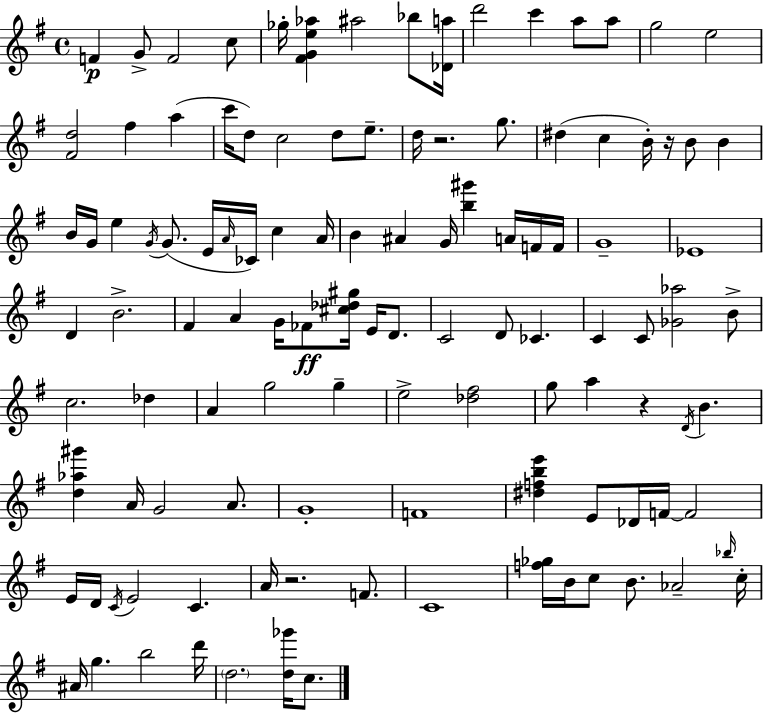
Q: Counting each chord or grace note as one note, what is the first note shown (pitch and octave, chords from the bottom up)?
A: F4